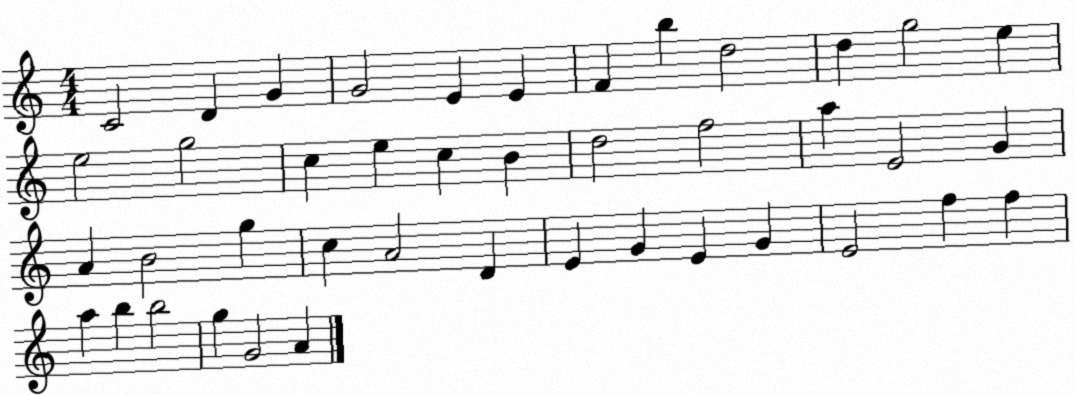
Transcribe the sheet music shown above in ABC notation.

X:1
T:
M:4/4
L:1/8
K:C
C4 D2 G2 | G4 E2 E2 | F2 b2 d4 | d2 g4 e2 |
e4 g4 | c2 e2 c2 B2 | d4 f4 | a2 E4 G2 |
A2 B4 g2 | c2 A4 D2 | E2 G2 E2 G2 | E4 f2 f2 |
a2 b2 b4 | g2 G4 A2 |]